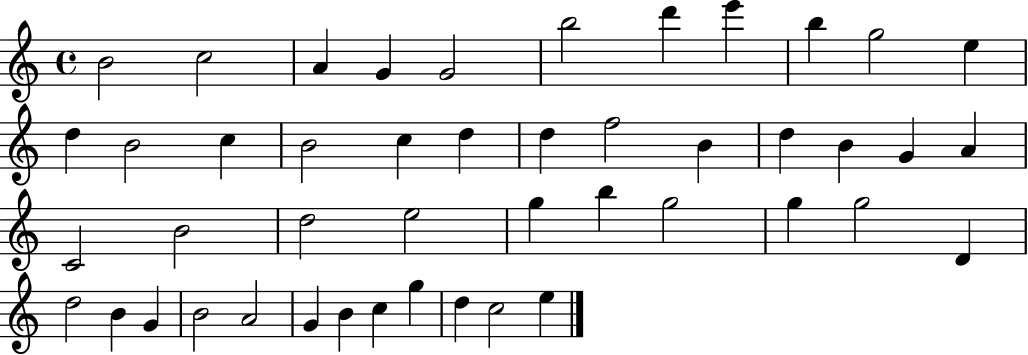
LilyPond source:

{
  \clef treble
  \time 4/4
  \defaultTimeSignature
  \key c \major
  b'2 c''2 | a'4 g'4 g'2 | b''2 d'''4 e'''4 | b''4 g''2 e''4 | \break d''4 b'2 c''4 | b'2 c''4 d''4 | d''4 f''2 b'4 | d''4 b'4 g'4 a'4 | \break c'2 b'2 | d''2 e''2 | g''4 b''4 g''2 | g''4 g''2 d'4 | \break d''2 b'4 g'4 | b'2 a'2 | g'4 b'4 c''4 g''4 | d''4 c''2 e''4 | \break \bar "|."
}